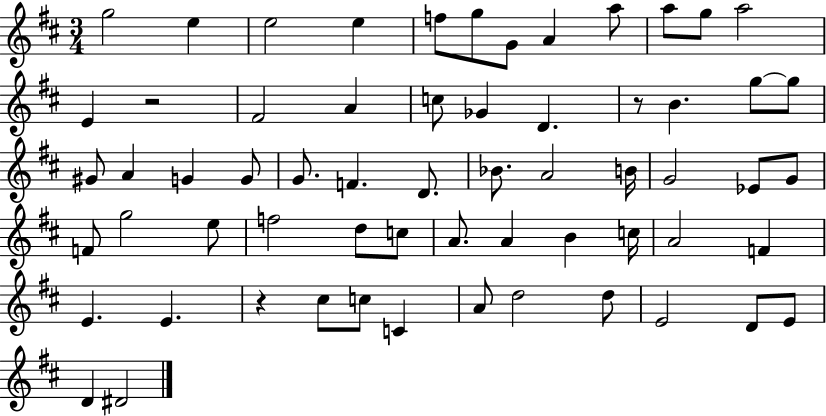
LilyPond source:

{
  \clef treble
  \numericTimeSignature
  \time 3/4
  \key d \major
  g''2 e''4 | e''2 e''4 | f''8 g''8 g'8 a'4 a''8 | a''8 g''8 a''2 | \break e'4 r2 | fis'2 a'4 | c''8 ges'4 d'4. | r8 b'4. g''8~ g''8 | \break gis'8 a'4 g'4 g'8 | g'8. f'4. d'8. | bes'8. a'2 b'16 | g'2 ees'8 g'8 | \break f'8 g''2 e''8 | f''2 d''8 c''8 | a'8. a'4 b'4 c''16 | a'2 f'4 | \break e'4. e'4. | r4 cis''8 c''8 c'4 | a'8 d''2 d''8 | e'2 d'8 e'8 | \break d'4 dis'2 | \bar "|."
}